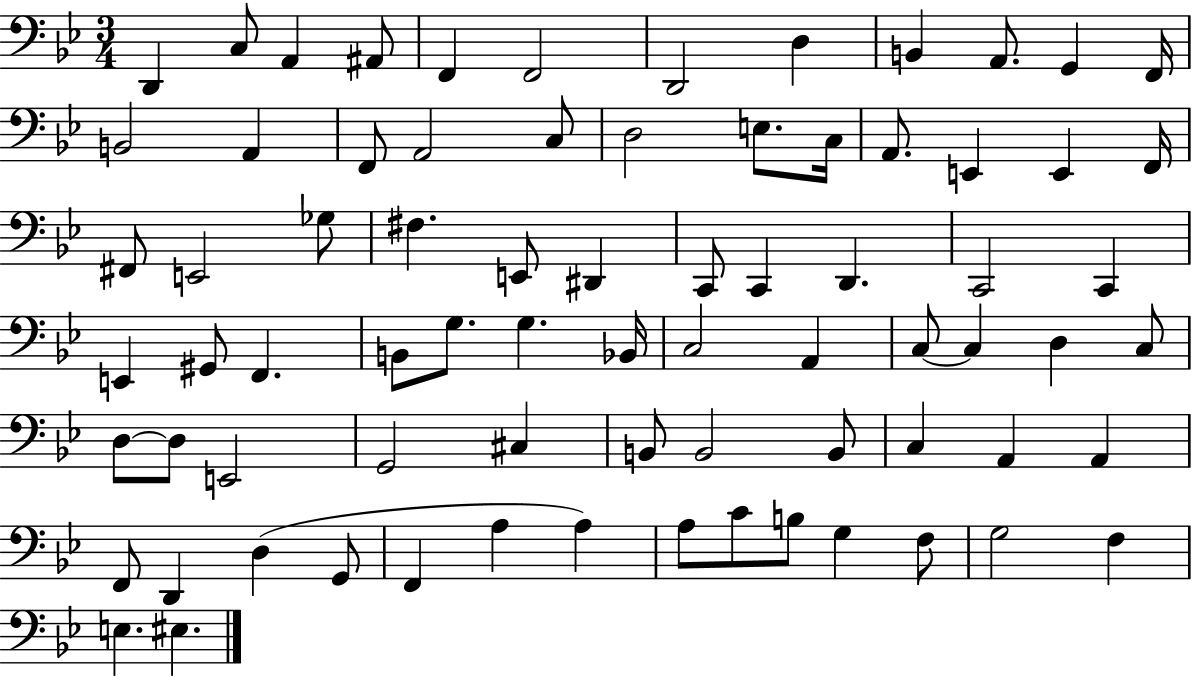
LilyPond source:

{
  \clef bass
  \numericTimeSignature
  \time 3/4
  \key bes \major
  d,4 c8 a,4 ais,8 | f,4 f,2 | d,2 d4 | b,4 a,8. g,4 f,16 | \break b,2 a,4 | f,8 a,2 c8 | d2 e8. c16 | a,8. e,4 e,4 f,16 | \break fis,8 e,2 ges8 | fis4. e,8 dis,4 | c,8 c,4 d,4. | c,2 c,4 | \break e,4 gis,8 f,4. | b,8 g8. g4. bes,16 | c2 a,4 | c8~ c4 d4 c8 | \break d8~ d8 e,2 | g,2 cis4 | b,8 b,2 b,8 | c4 a,4 a,4 | \break f,8 d,4 d4( g,8 | f,4 a4 a4) | a8 c'8 b8 g4 f8 | g2 f4 | \break e4. eis4. | \bar "|."
}